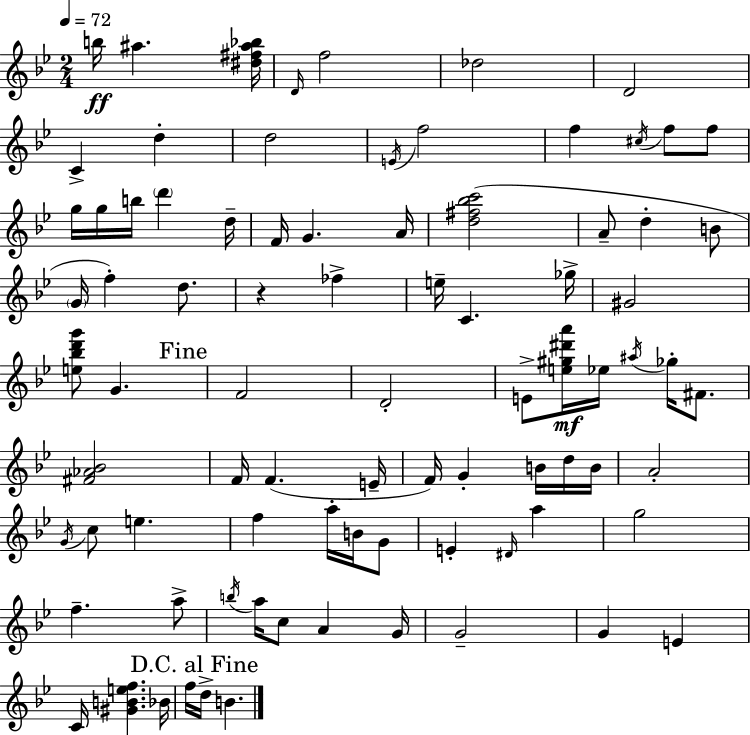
{
  \clef treble
  \numericTimeSignature
  \time 2/4
  \key g \minor
  \tempo 4 = 72
  b''16\ff ais''4. <dis'' fis'' ais'' bes''>16 | \grace { d'16 } f''2 | des''2 | d'2 | \break c'4-> d''4-. | d''2 | \acciaccatura { e'16 } f''2 | f''4 \acciaccatura { cis''16 } f''8 f''8 | \break g''16 g''16 b''16 \parenthesize d'''4 d''16-- | f'16 g'4. a'16 | <d'' fis'' bes'' c'''>2( | a'8-- d''4-. b'8 | \break \parenthesize g'16 f''4-.) d''8. | r4 fes''4-> | e''16-- c'4. ges''16-> | gis'2 | \break <e'' bes'' d''' g'''>8 g'4. | \once \override Score.RehearsalMark.break-visibility = #begin-of-line-invisible \once \override Score.RehearsalMark.self-alignment-X = #RIGHT \mark "Fine" f'2 | d'2-. | e'8-> <e'' gis'' dis''' a'''>16\mf ees''16 \acciaccatura { ais''16 } ges''16-. fis'8. | \break <fis' aes' bes'>2 | f'16 f'4.( e'16-- | f'16) g'4-. b'16 d''16 b'16 | a'2-. | \break \acciaccatura { g'16 } c''8 e''4. | f''4 a''16-. b'16 g'8 | e'4-. \grace { dis'16 } a''4 | g''2 | \break f''4.-- a''8-> | \acciaccatura { b''16 } a''16 c''8 a'4 g'16 | g'2-- | g'4 e'4 | \break c'16 <gis' b' e'' f''>4. bes'16 | f''16 d''16-> b'4. | \once \override Score.RehearsalMark.break-visibility = #begin-of-line-invisible \once \override Score.RehearsalMark.self-alignment-X = #RIGHT \mark "D.C. al Fine" \bar "|."
}